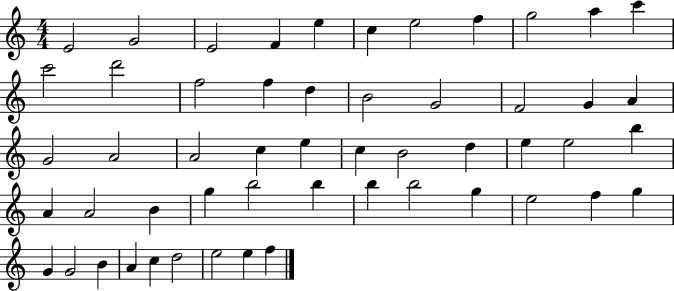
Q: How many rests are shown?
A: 0